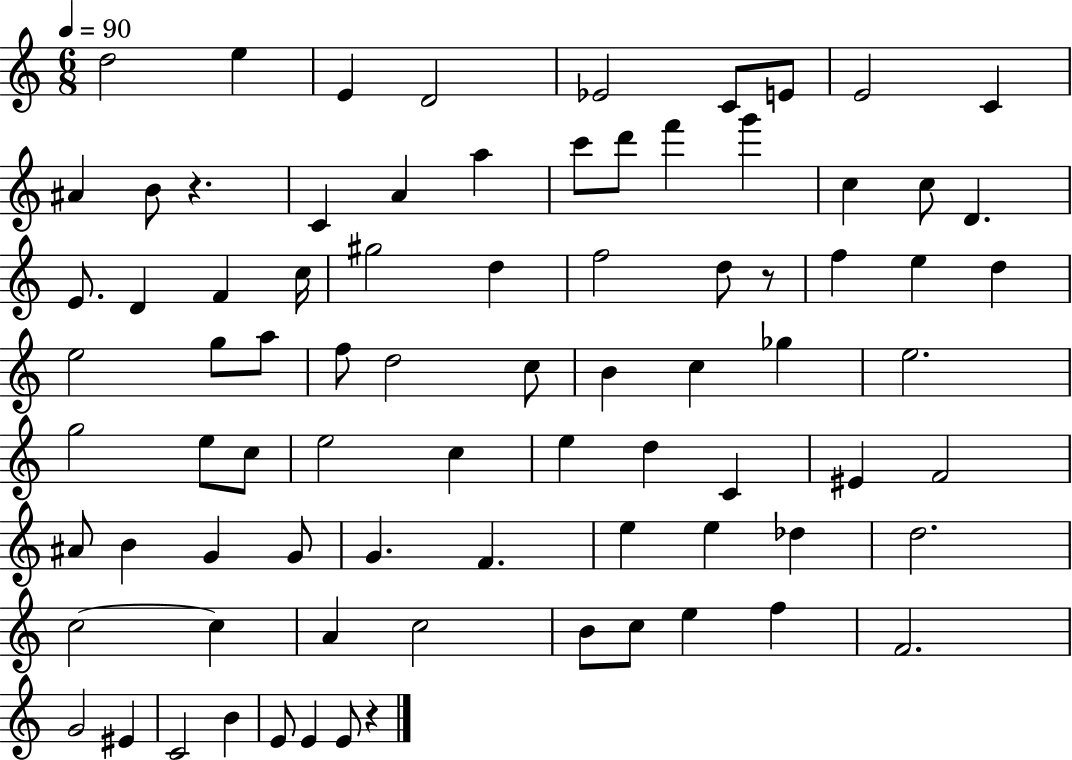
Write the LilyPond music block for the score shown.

{
  \clef treble
  \numericTimeSignature
  \time 6/8
  \key c \major
  \tempo 4 = 90
  d''2 e''4 | e'4 d'2 | ees'2 c'8 e'8 | e'2 c'4 | \break ais'4 b'8 r4. | c'4 a'4 a''4 | c'''8 d'''8 f'''4 g'''4 | c''4 c''8 d'4. | \break e'8. d'4 f'4 c''16 | gis''2 d''4 | f''2 d''8 r8 | f''4 e''4 d''4 | \break e''2 g''8 a''8 | f''8 d''2 c''8 | b'4 c''4 ges''4 | e''2. | \break g''2 e''8 c''8 | e''2 c''4 | e''4 d''4 c'4 | eis'4 f'2 | \break ais'8 b'4 g'4 g'8 | g'4. f'4. | e''4 e''4 des''4 | d''2. | \break c''2~ c''4 | a'4 c''2 | b'8 c''8 e''4 f''4 | f'2. | \break g'2 eis'4 | c'2 b'4 | e'8 e'4 e'8 r4 | \bar "|."
}